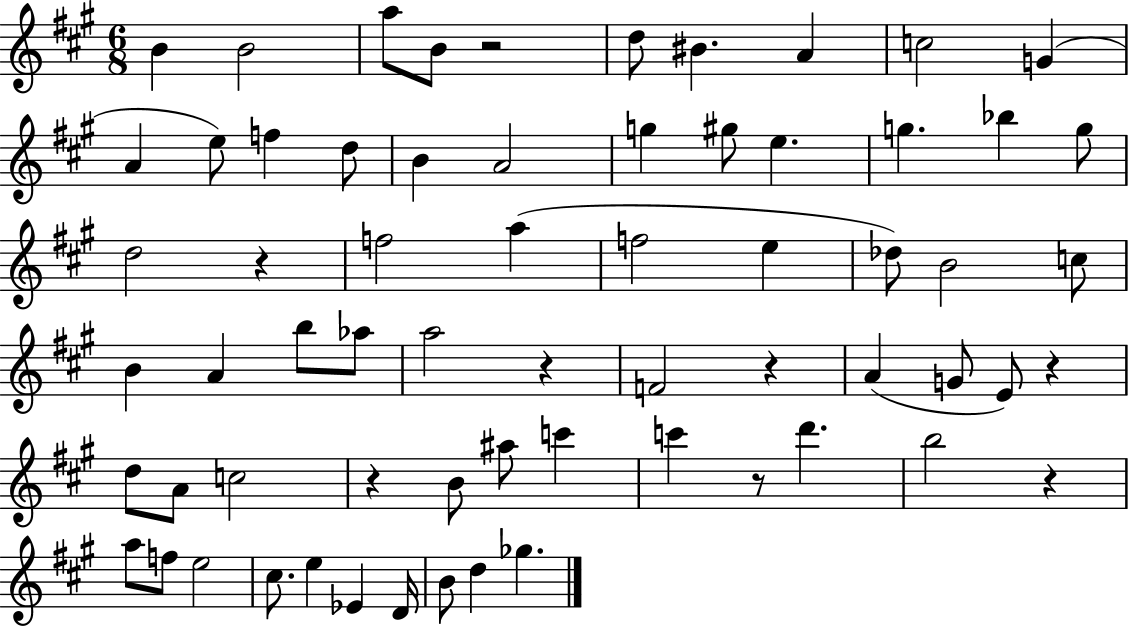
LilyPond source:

{
  \clef treble
  \numericTimeSignature
  \time 6/8
  \key a \major
  b'4 b'2 | a''8 b'8 r2 | d''8 bis'4. a'4 | c''2 g'4( | \break a'4 e''8) f''4 d''8 | b'4 a'2 | g''4 gis''8 e''4. | g''4. bes''4 g''8 | \break d''2 r4 | f''2 a''4( | f''2 e''4 | des''8) b'2 c''8 | \break b'4 a'4 b''8 aes''8 | a''2 r4 | f'2 r4 | a'4( g'8 e'8) r4 | \break d''8 a'8 c''2 | r4 b'8 ais''8 c'''4 | c'''4 r8 d'''4. | b''2 r4 | \break a''8 f''8 e''2 | cis''8. e''4 ees'4 d'16 | b'8 d''4 ges''4. | \bar "|."
}